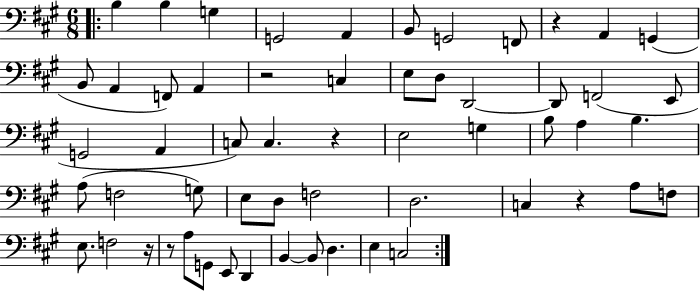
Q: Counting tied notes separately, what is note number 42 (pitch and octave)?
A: F3